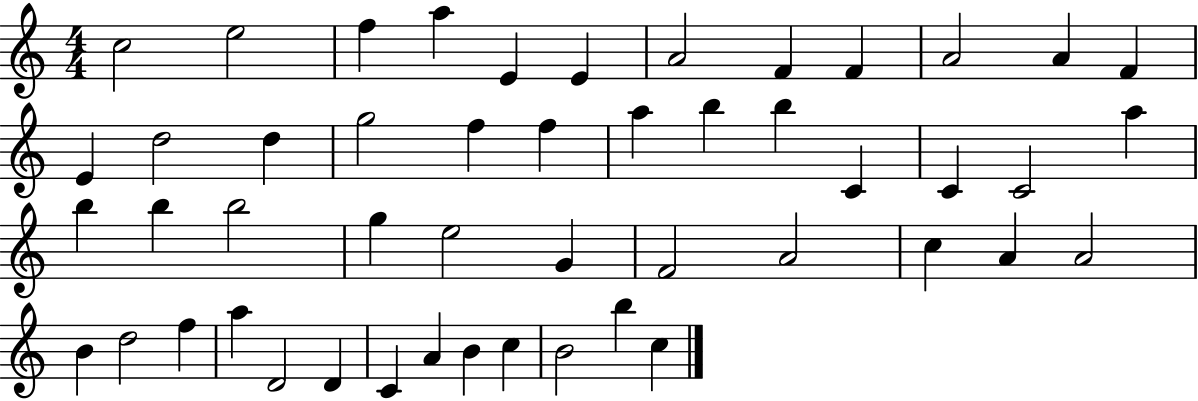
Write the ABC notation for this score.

X:1
T:
M:4/4
L:1/8
K:C
c4 e4 | f2 a2 E2 E2 | A4 F2 F2 | A4 A2 F2 |
E2 d4 d2 | g4 f2 f2 | a2 b2 b2 C2 | C2 C4 a2 |
b2 b2 b4 | g2 e4 G2 | F4 A4 | c2 A2 A4 |
B2 d4 f2 | a2 D4 D2 | C2 A2 B2 c2 | B4 b2 c2 |]